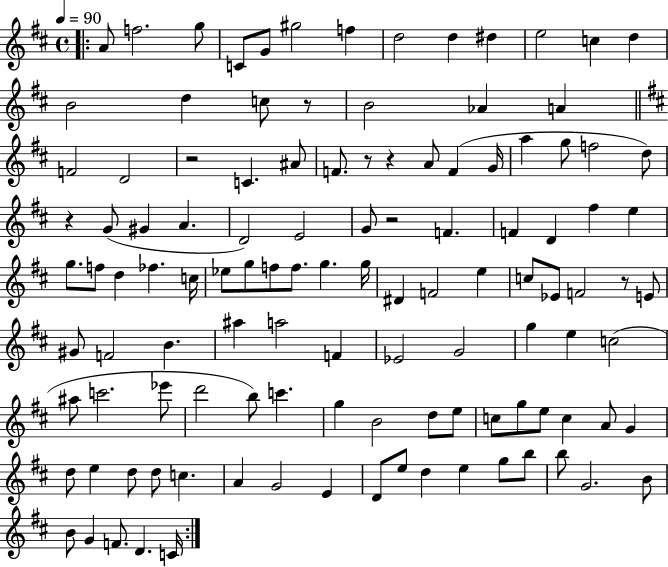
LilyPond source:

{
  \clef treble
  \time 4/4
  \defaultTimeSignature
  \key d \major
  \tempo 4 = 90
  \repeat volta 2 { \bar ".|:" a'8 f''2. g''8 | c'8 g'8 gis''2 f''4 | d''2 d''4 dis''4 | e''2 c''4 d''4 | \break b'2 d''4 c''8 r8 | b'2 aes'4 a'4 | \bar "||" \break \key d \major f'2 d'2 | r2 c'4. ais'8 | f'8. r8 r4 a'8 f'4( g'16 | a''4 g''8 f''2 d''8) | \break r4 g'8( gis'4 a'4. | d'2) e'2 | g'8 r2 f'4. | f'4 d'4 fis''4 e''4 | \break g''8. f''8 d''4 fes''4. c''16 | ees''8 g''8 f''8 f''8. g''4. g''16 | dis'4 f'2 e''4 | c''8 ees'8 f'2 r8 e'8 | \break gis'8 f'2 b'4. | ais''4 a''2 f'4 | ees'2 g'2 | g''4 e''4 c''2( | \break ais''8 c'''2. ees'''8 | d'''2 b''8) c'''4. | g''4 b'2 d''8 e''8 | c''8 g''8 e''8 c''4 a'8 g'4 | \break d''8 e''4 d''8 d''8 c''4. | a'4 g'2 e'4 | d'8 e''8 d''4 e''4 g''8 b''8 | b''8 g'2. b'8 | \break b'8 g'4 f'8. d'4. c'16 | }
}